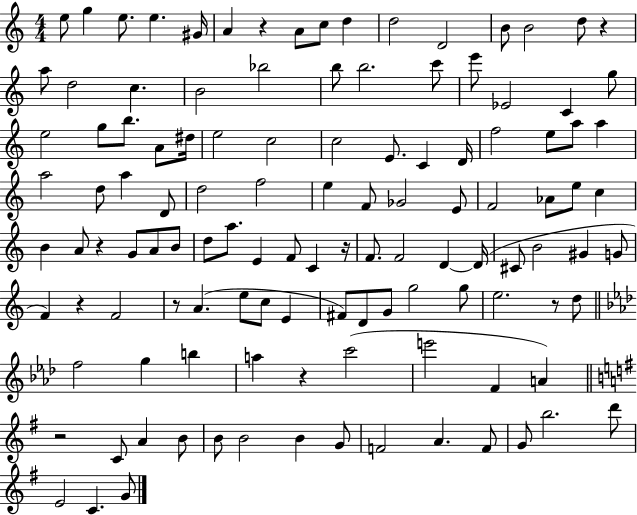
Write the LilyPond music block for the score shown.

{
  \clef treble
  \numericTimeSignature
  \time 4/4
  \key c \major
  e''8 g''4 e''8. e''4. gis'16 | a'4 r4 a'8 c''8 d''4 | d''2 d'2 | b'8 b'2 d''8 r4 | \break a''8 d''2 c''4. | b'2 bes''2 | b''8 b''2. c'''8 | e'''8 ees'2 c'4 g''8 | \break e''2 g''8 b''8. a'8 dis''16 | e''2 c''2 | c''2 e'8. c'4 d'16 | f''2 e''8 a''8 a''4 | \break a''2 d''8 a''4 d'8 | d''2 f''2 | e''4 f'8 ges'2 e'8 | f'2 aes'8 e''8 c''4 | \break b'4 a'8 r4 g'8 a'8 b'8 | d''8 a''8. e'4 f'8 c'4 r16 | f'8. f'2 d'4~ d'16( | cis'8 b'2 gis'4 g'8 | \break f'4) r4 f'2 | r8 a'4.( e''8 c''8 e'4 | fis'8) d'8 g'8 g''2 g''8 | e''2. r8 d''8 | \break \bar "||" \break \key aes \major f''2 g''4 b''4 | a''4 r4 c'''2( | e'''2 f'4 a'4) | \bar "||" \break \key e \minor r2 c'8 a'4 b'8 | b'8 b'2 b'4 g'8 | f'2 a'4. f'8 | g'8 b''2. d'''8 | \break e'2 c'4. g'8 | \bar "|."
}